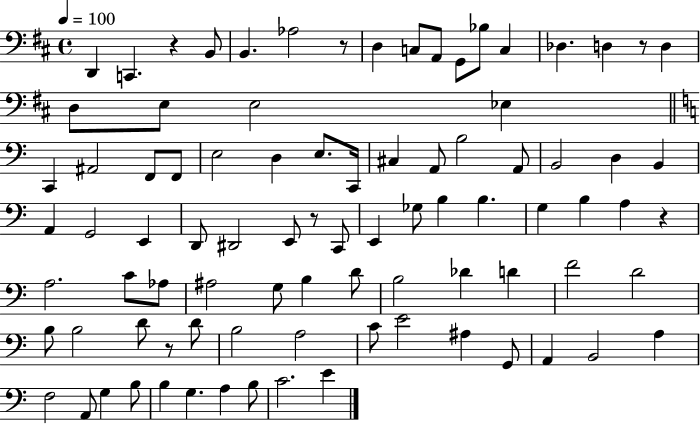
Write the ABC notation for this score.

X:1
T:
M:C
L:1/8
Q:1/4=100
K:D clef=bass
D,,2 =C,,3 z2 B,, | B,,3 _A,4 z | D,2 =C, A,, G,, _B, =C,2 | _D,3 =D,2 z =D,2 |
D, E, E,4 _E,2 ||
K:C clef=bass
C,,2 ^A,,4 F,, F,, | E,4 D,2 E,3/2 C,,/2 | ^C,2 A,, B,4 A,, | B,,4 D,2 B,,2 |
A,,2 G,,4 E,,2 | D,, ^D,,4 E,, z C,, | E,,2 _G, B,2 B,3 | G,2 B,2 A,2 z2 |
A,6 C _A, | ^A,4 G, B,2 D | B,4 _D2 =D2 | F4 D4 |
B, B,4 D z D | B,4 A,4 | C E4 ^A,2 G,, | A,,2 B,,4 A,2 |
F,4 A,, G,2 B, | B,2 G,3 A,2 B, | C6 E2 |]